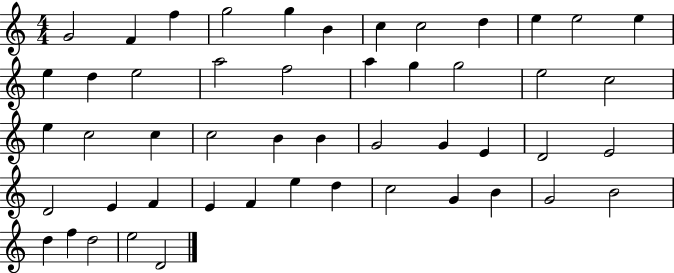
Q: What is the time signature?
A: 4/4